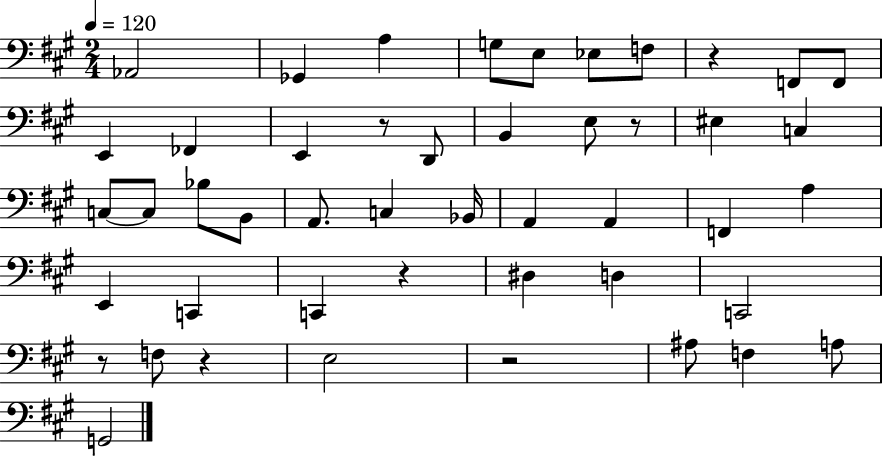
Ab2/h Gb2/q A3/q G3/e E3/e Eb3/e F3/e R/q F2/e F2/e E2/q Fb2/q E2/q R/e D2/e B2/q E3/e R/e E#3/q C3/q C3/e C3/e Bb3/e B2/e A2/e. C3/q Bb2/s A2/q A2/q F2/q A3/q E2/q C2/q C2/q R/q D#3/q D3/q C2/h R/e F3/e R/q E3/h R/h A#3/e F3/q A3/e G2/h